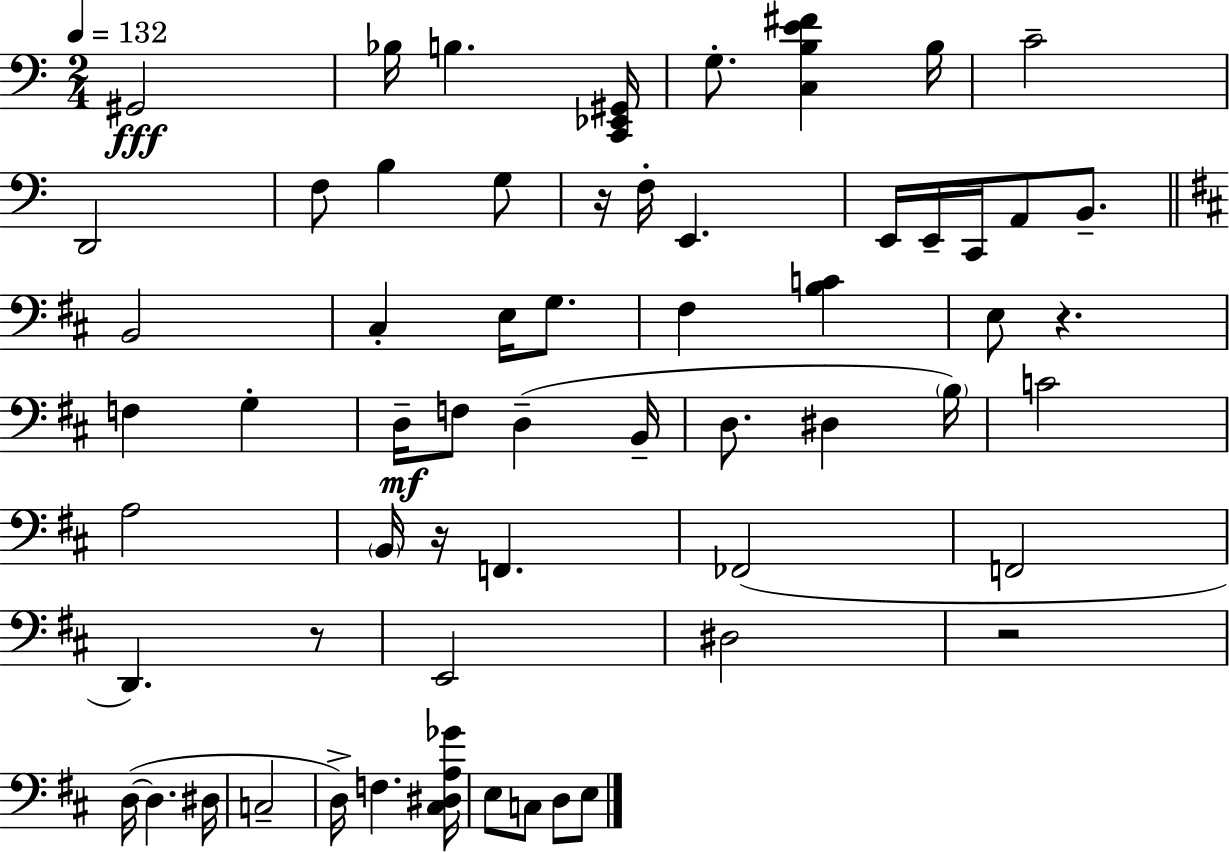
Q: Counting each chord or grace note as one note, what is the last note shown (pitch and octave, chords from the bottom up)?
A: E3